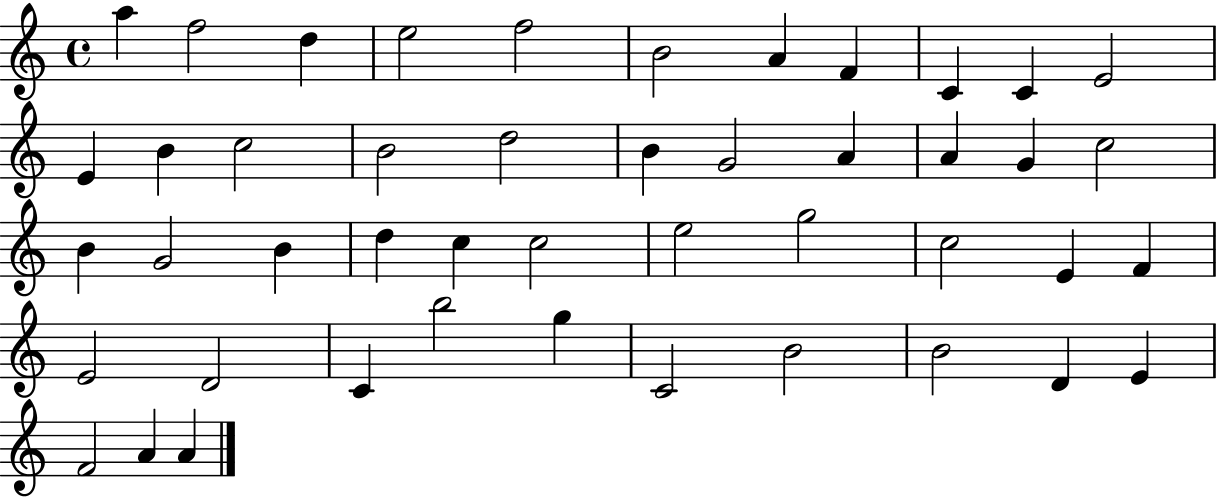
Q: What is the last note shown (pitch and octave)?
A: A4